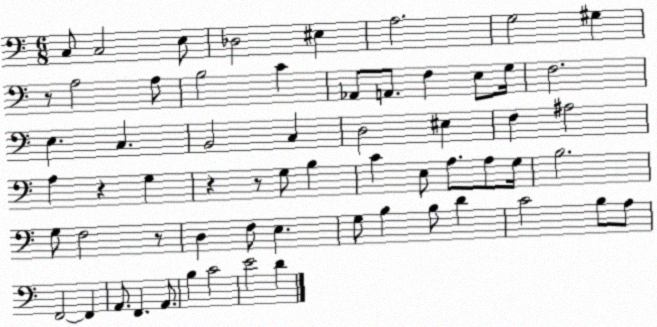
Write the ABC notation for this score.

X:1
T:
M:6/8
L:1/8
K:C clef=bass
C, C,4 E, | _D,4 ^E,2 | A,6 | G,4 ^G,2 |
z A,4 A, | B,4 C2 | _A,, =A,,3/2 F,2 E, G,/2 | F,6 |
E,3 C,3 | B,,4 C,2 | D,4 ^E,2 | F,2 ^A,4 |
A,2 z2 G,2 | z2 z G, B,2 | C2 E, A,3/2 A, G,/2 | B,6 |
G, F,4 z | D,2 F, E,3 | G, B,2 B, D2 | C4 B, A, |
F,,4- F,,2 | A,,3/2 F,,3 A,,3/2 | B,2 C4 | E4 D2 |]